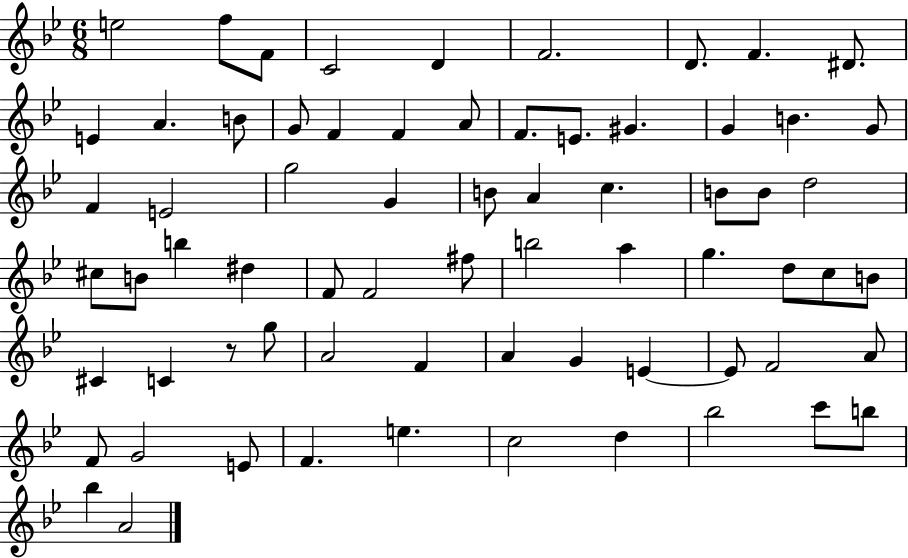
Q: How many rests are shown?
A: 1